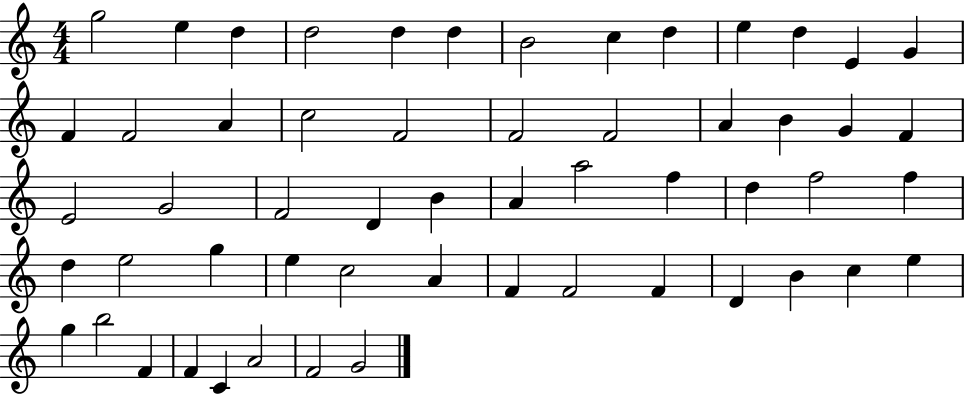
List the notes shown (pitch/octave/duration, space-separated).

G5/h E5/q D5/q D5/h D5/q D5/q B4/h C5/q D5/q E5/q D5/q E4/q G4/q F4/q F4/h A4/q C5/h F4/h F4/h F4/h A4/q B4/q G4/q F4/q E4/h G4/h F4/h D4/q B4/q A4/q A5/h F5/q D5/q F5/h F5/q D5/q E5/h G5/q E5/q C5/h A4/q F4/q F4/h F4/q D4/q B4/q C5/q E5/q G5/q B5/h F4/q F4/q C4/q A4/h F4/h G4/h